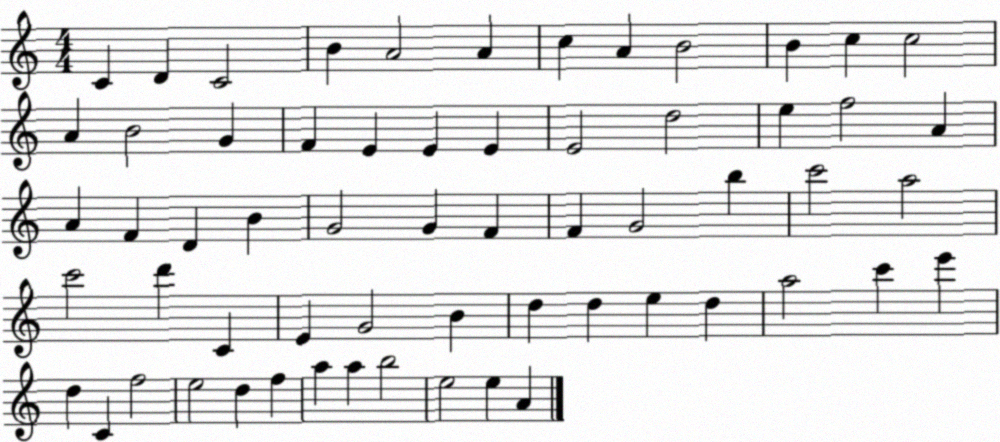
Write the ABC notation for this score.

X:1
T:
M:4/4
L:1/8
K:C
C2 D2 C4 | B2 A4 A2 | c2 A2 B4 | B2 c2 c4 |
A2 B4 G2 | F2 E2 E2 E2 | E4 d4 | e2 f4 A2 |
A2 F2 D2 B2 | G4 G2 F2 | F2 G4 b2 | c'4 a4 |
c'4 d'2 C2 | E2 G4 B2 | d2 d2 e2 d2 | a4 c'2 e'2 |
d2 C2 f4 | e4 d2 f2 | a2 a2 b4 | e4 e2 A2 |]